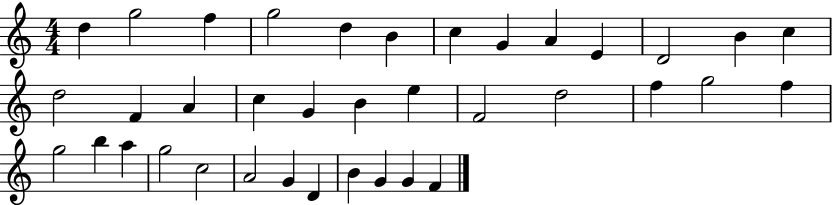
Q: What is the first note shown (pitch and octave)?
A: D5